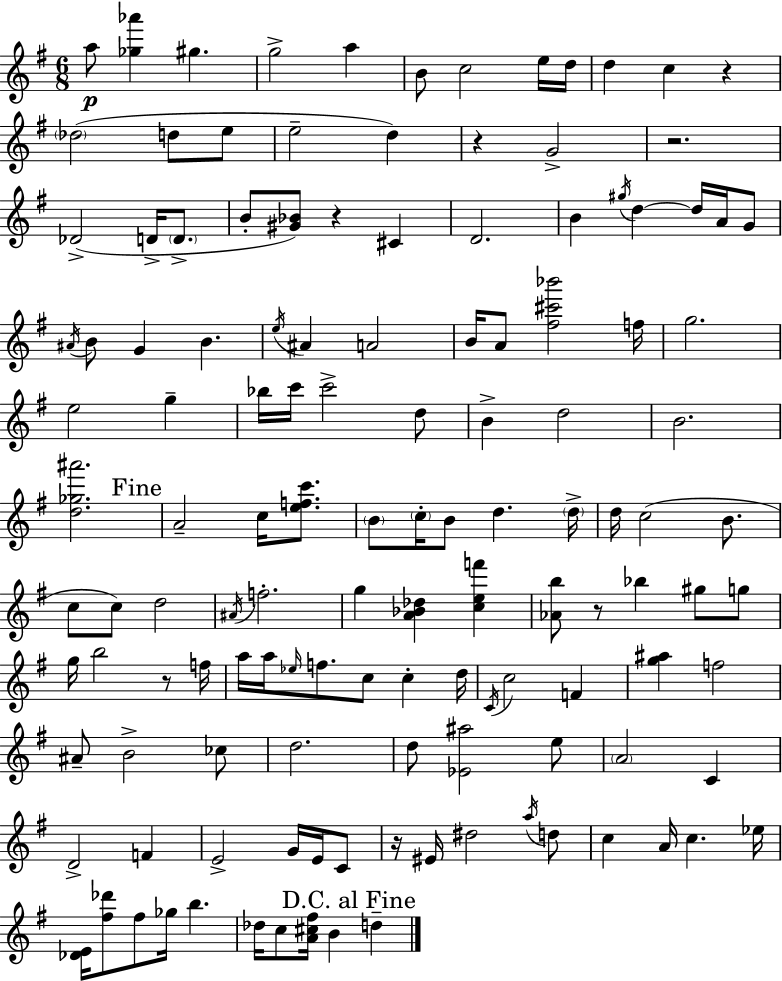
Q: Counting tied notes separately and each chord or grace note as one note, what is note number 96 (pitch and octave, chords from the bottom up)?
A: [Eb4,A#5]